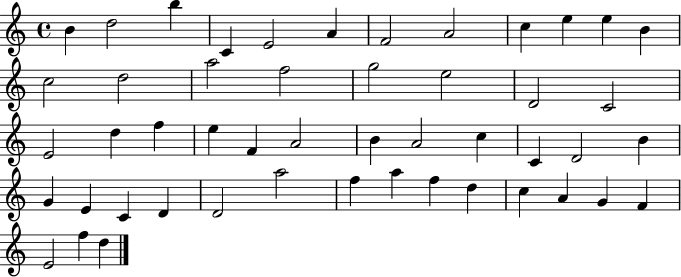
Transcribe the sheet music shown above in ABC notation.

X:1
T:
M:C
L:1/8
K:C
B2 d4 b2 | C2 E4 A2 | F4 A4 | c2 e2 e2 B2 |
c4 d4 | a4 f4 | g4 e4 | D4 C4 |
E4 d2 f2 | e2 F2 A4 | B2 A4 c2 | C2 D4 B2 |
G2 E2 C2 D2 | D4 a4 | f2 a2 f2 d2 | c2 A2 G2 F2 |
E4 f2 d2 |]